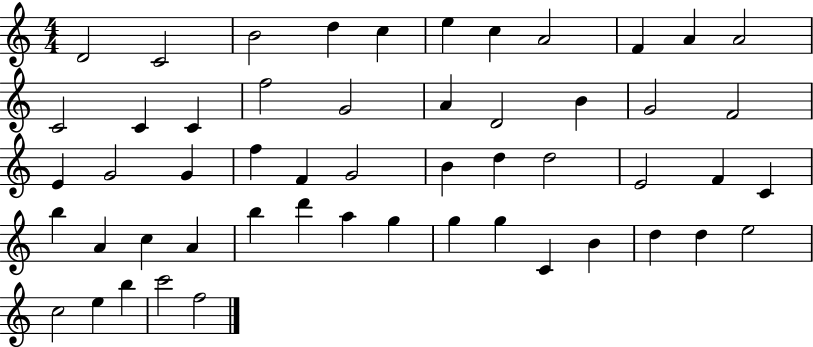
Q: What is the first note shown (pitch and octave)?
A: D4